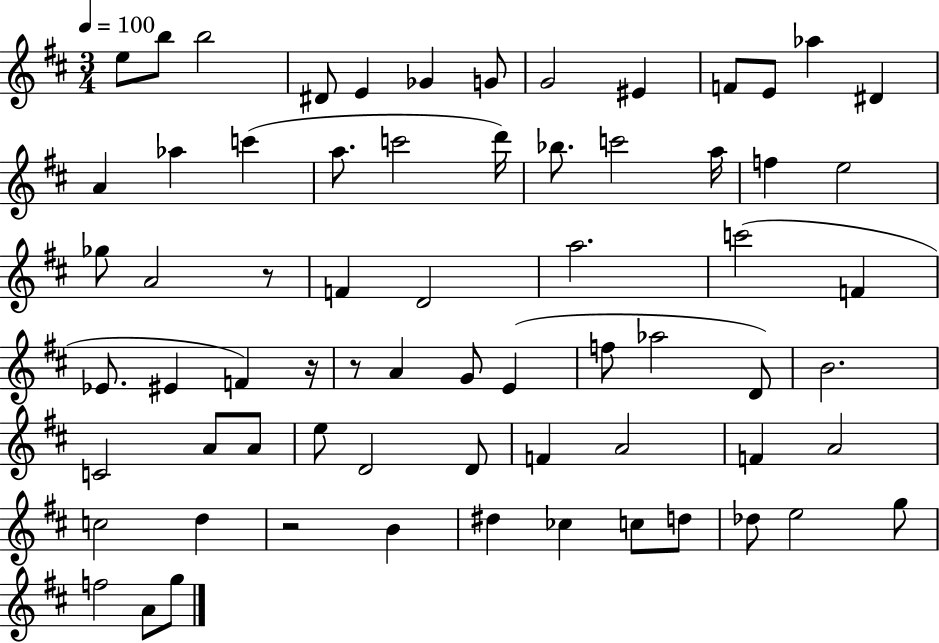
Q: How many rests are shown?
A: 4